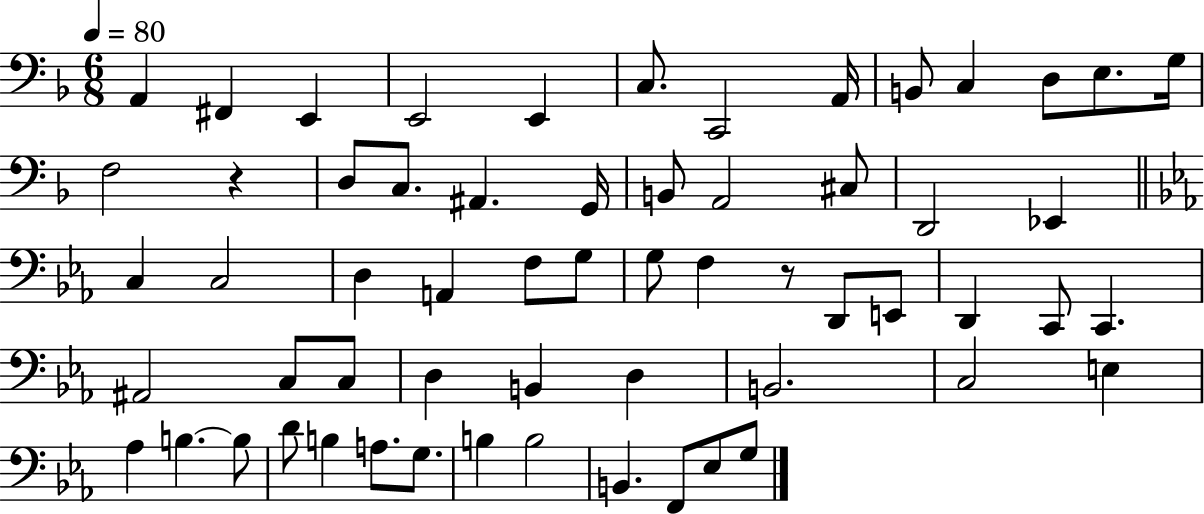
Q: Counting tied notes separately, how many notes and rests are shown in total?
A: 60